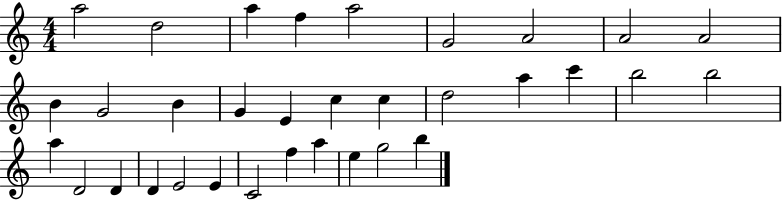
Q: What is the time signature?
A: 4/4